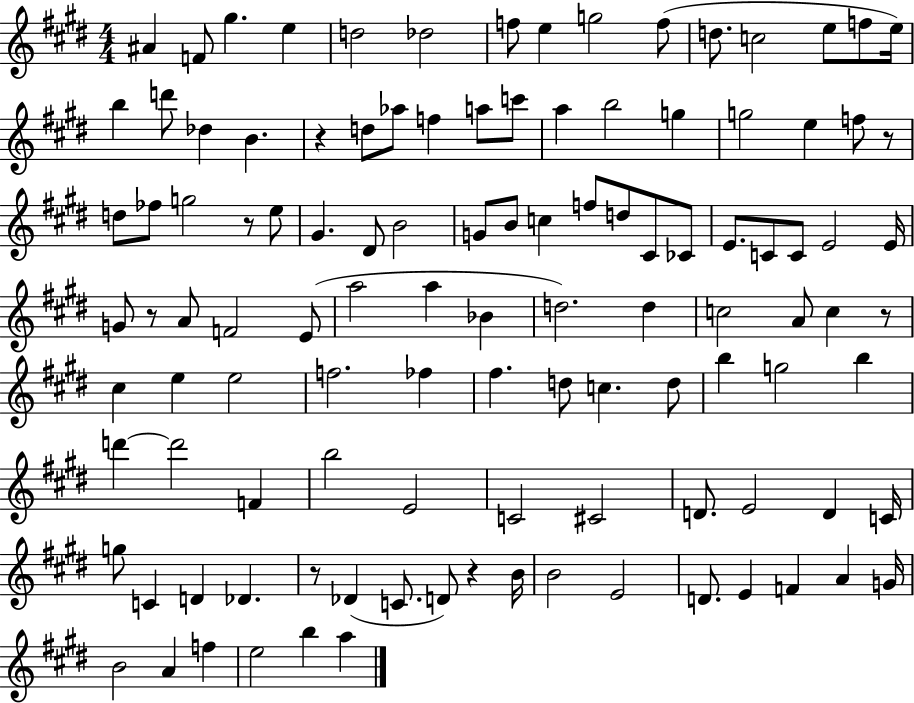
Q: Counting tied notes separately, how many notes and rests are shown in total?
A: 112